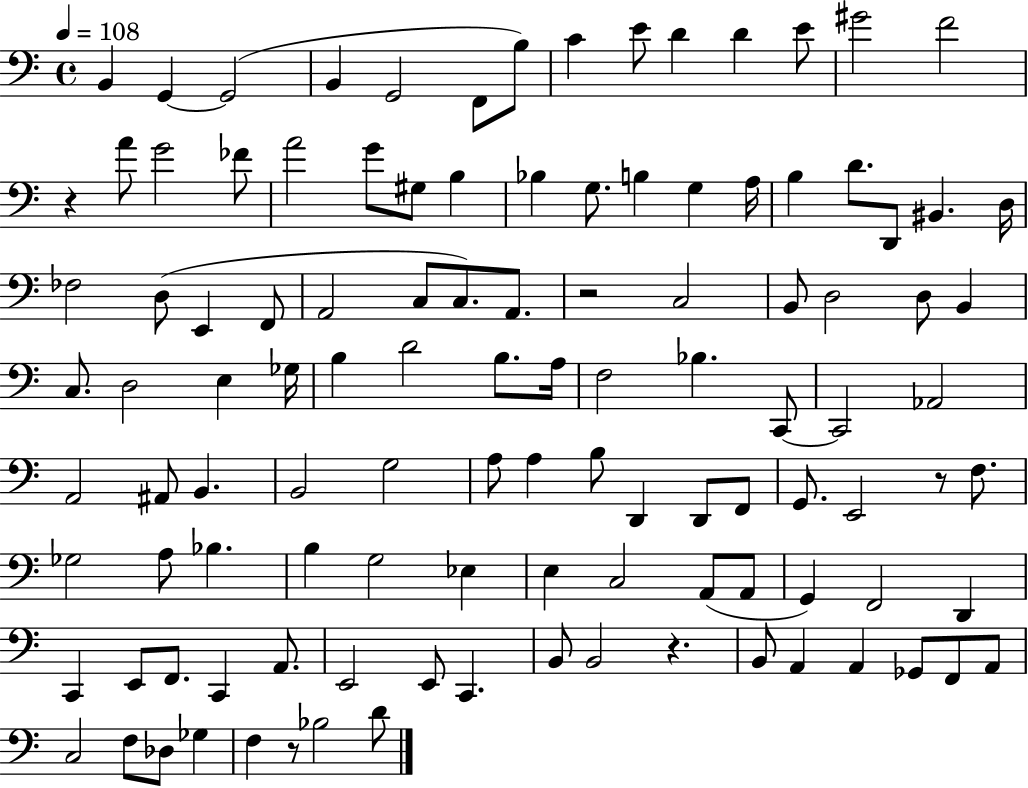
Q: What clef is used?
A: bass